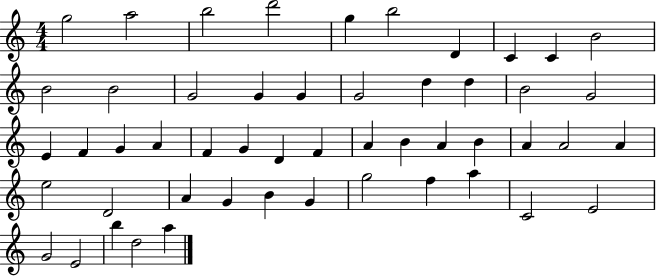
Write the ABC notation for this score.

X:1
T:
M:4/4
L:1/8
K:C
g4 a4 | b4 d'4 | g2 b4 D2 | C2 C2 B4 |
B4 B4 | G4 G2 G2 | G4 d2 d2 | B4 G4 |
E2 F2 G2 A2 | F2 G2 D2 F2 | A2 B2 A2 B2 | A2 A4 A2 |
e4 D4 | A2 G2 B2 G2 | g4 f2 a2 | C4 E4 |
G4 E4 | b2 d4 a2 |]